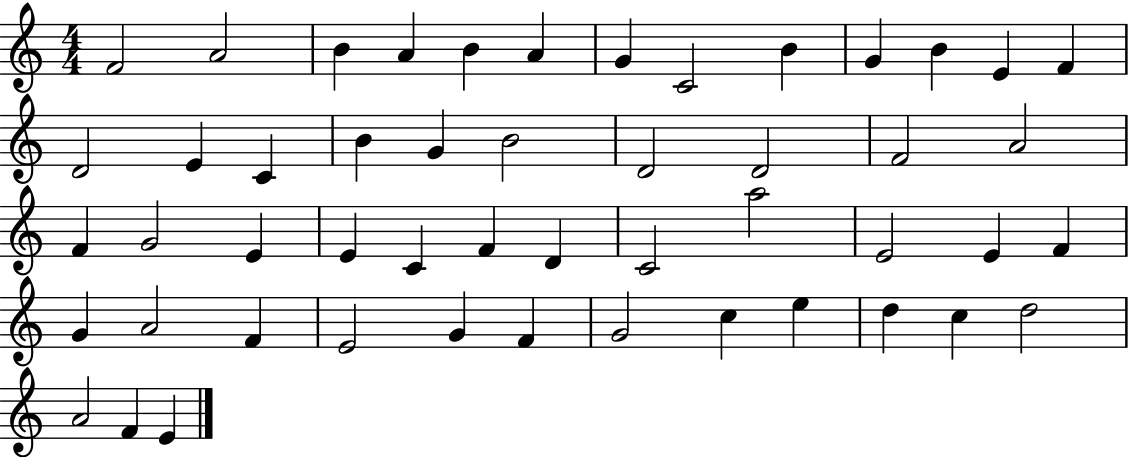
X:1
T:
M:4/4
L:1/8
K:C
F4 A4 | B2 A2 B2 A2 | G2 C4 B2 | G2 B2 E2 F2 |
D4 E2 C2 | B2 G2 B4 | D4 D4 | F4 A4 |
F2 G4 E2 | E2 C2 F2 D2 | C4 a4 | E4 E2 F2 |
G2 A4 F2 | E4 G2 F2 | G4 c2 e2 | d2 c2 d4 |
A4 F2 E2 |]